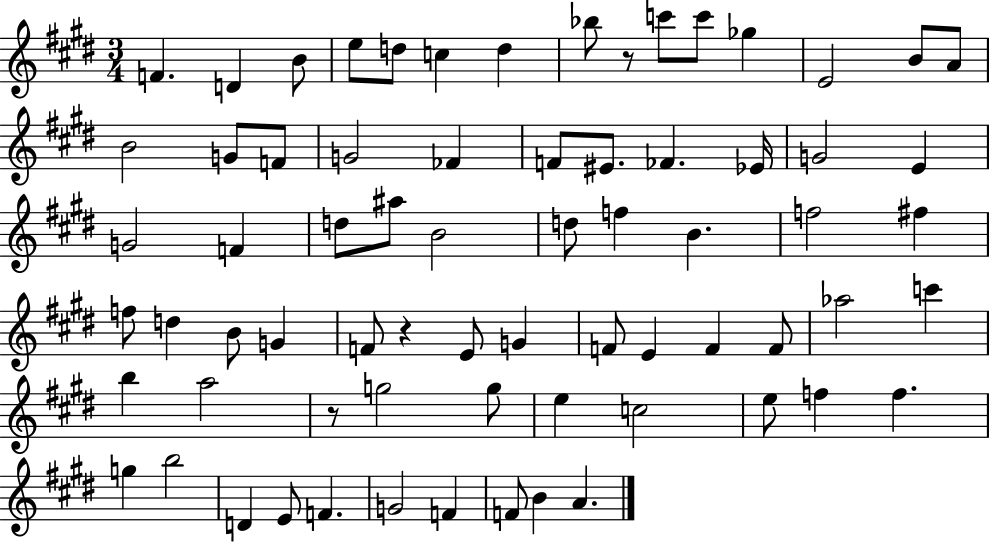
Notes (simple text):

F4/q. D4/q B4/e E5/e D5/e C5/q D5/q Bb5/e R/e C6/e C6/e Gb5/q E4/h B4/e A4/e B4/h G4/e F4/e G4/h Fb4/q F4/e E#4/e. Fb4/q. Eb4/s G4/h E4/q G4/h F4/q D5/e A#5/e B4/h D5/e F5/q B4/q. F5/h F#5/q F5/e D5/q B4/e G4/q F4/e R/q E4/e G4/q F4/e E4/q F4/q F4/e Ab5/h C6/q B5/q A5/h R/e G5/h G5/e E5/q C5/h E5/e F5/q F5/q. G5/q B5/h D4/q E4/e F4/q. G4/h F4/q F4/e B4/q A4/q.